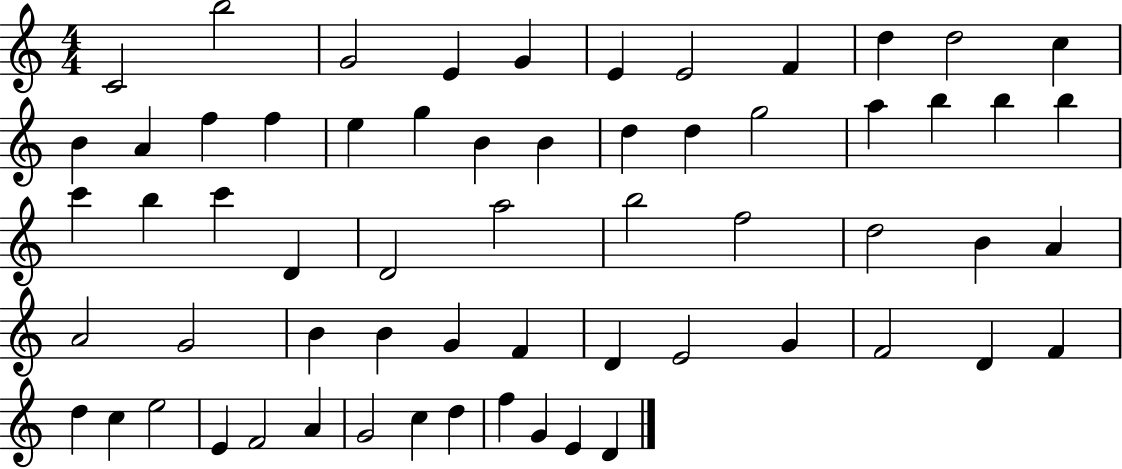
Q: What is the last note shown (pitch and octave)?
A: D4